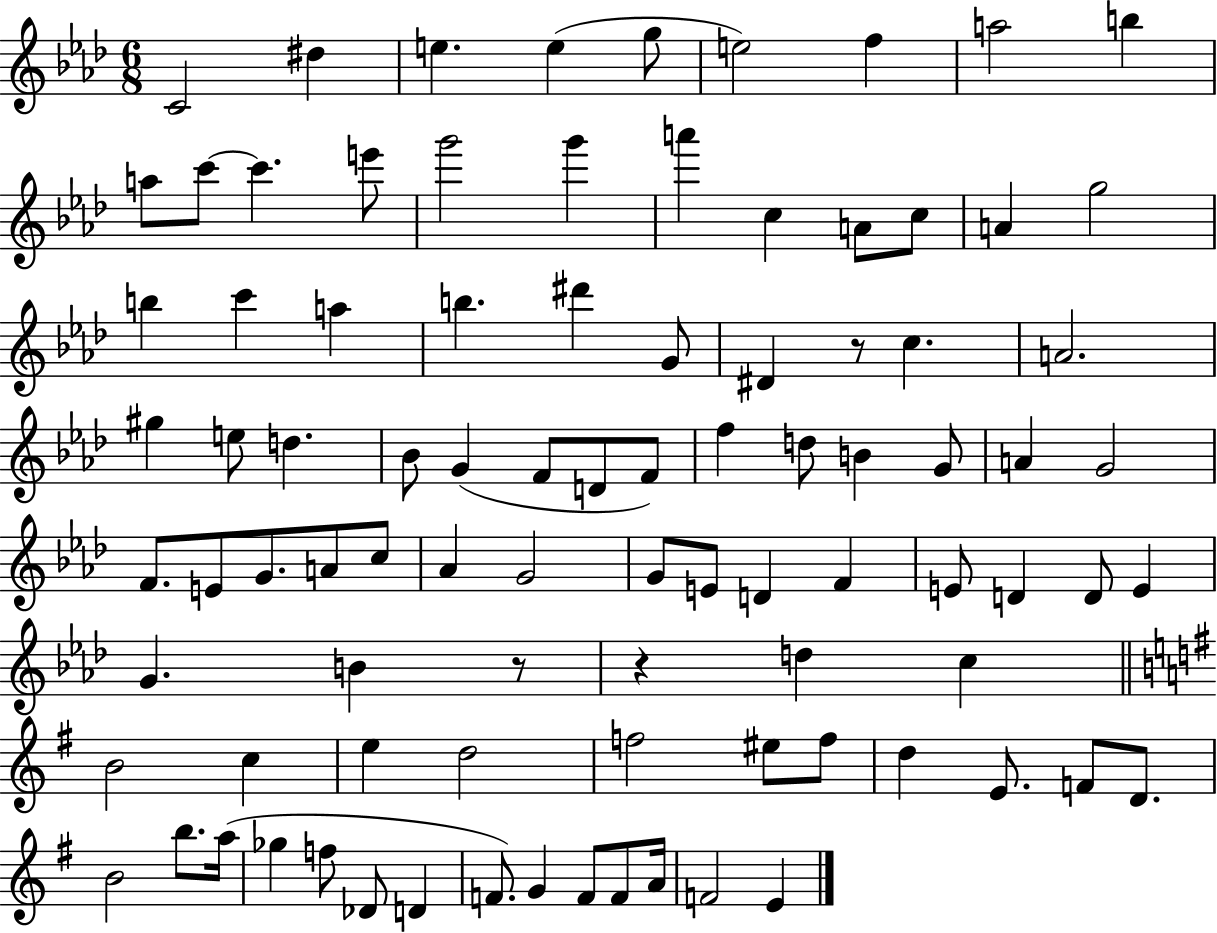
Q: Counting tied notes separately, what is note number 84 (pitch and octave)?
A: F4